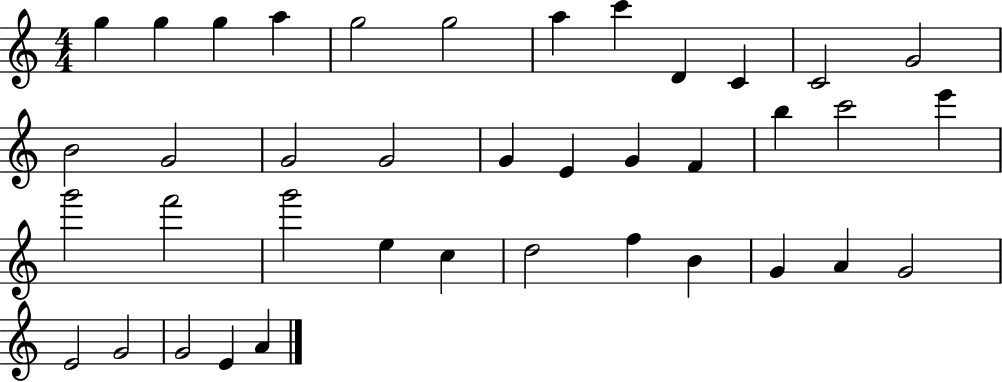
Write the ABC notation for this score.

X:1
T:
M:4/4
L:1/8
K:C
g2 g2 g2 a2 | g4 g4 | a2 c'2 D2 C2 | C4 G4 |
B4 G4 | G4 G4 | G2 E2 G2 F2 | b2 c'4 e'2 |
g'4 f'4 | g'4 e2 c2 | d4 f2 B2 | G2 A2 G4 |
E4 G4 | G4 E2 A2 |]